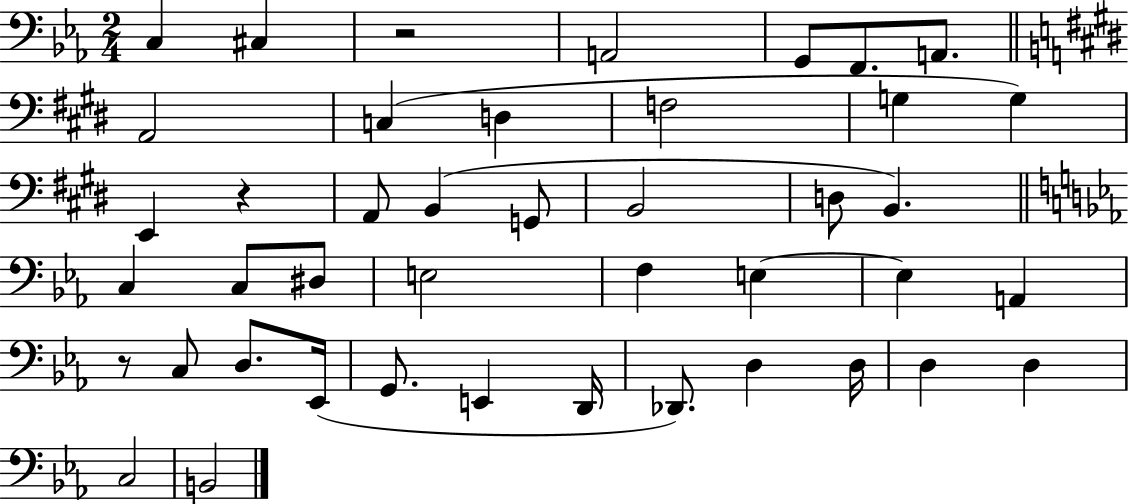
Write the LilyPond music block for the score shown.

{
  \clef bass
  \numericTimeSignature
  \time 2/4
  \key ees \major
  c4 cis4 | r2 | a,2 | g,8 f,8. a,8. | \break \bar "||" \break \key e \major a,2 | c4( d4 | f2 | g4 g4) | \break e,4 r4 | a,8 b,4( g,8 | b,2 | d8 b,4.) | \break \bar "||" \break \key c \minor c4 c8 dis8 | e2 | f4 e4~ | e4 a,4 | \break r8 c8 d8. ees,16( | g,8. e,4 d,16 | des,8.) d4 d16 | d4 d4 | \break c2 | b,2 | \bar "|."
}